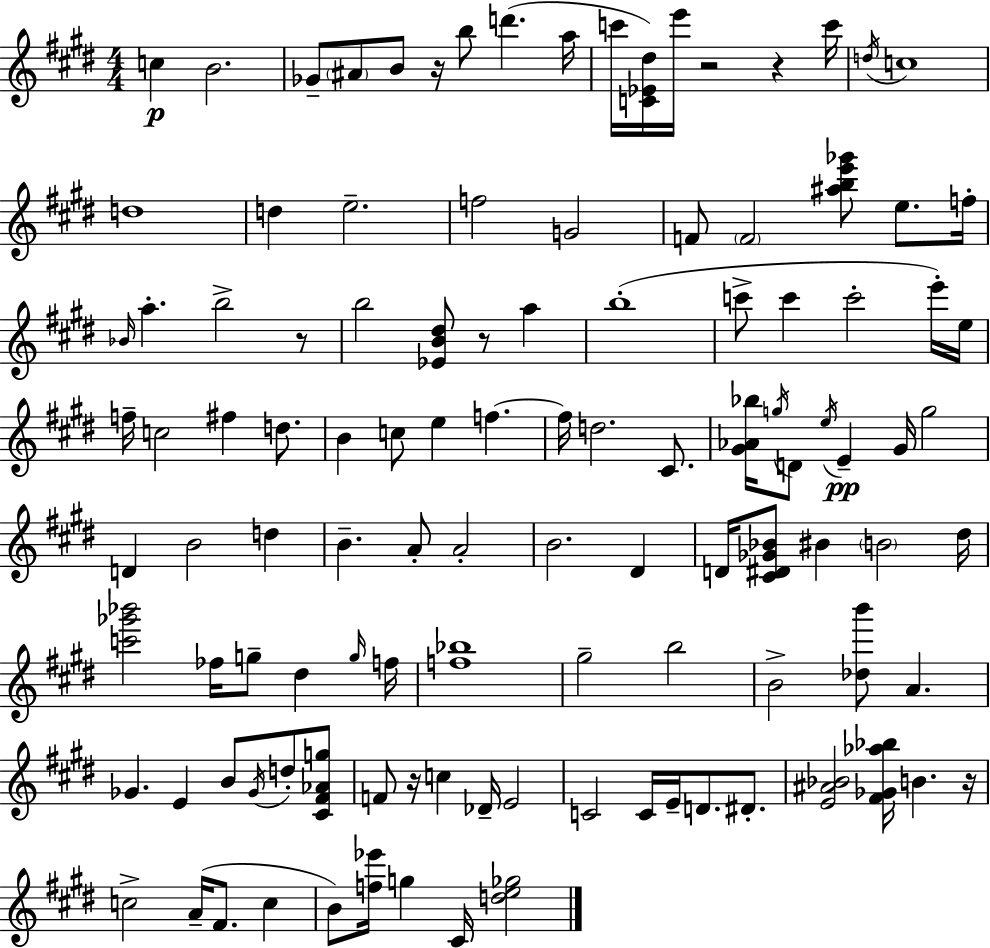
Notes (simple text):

C5/q B4/h. Gb4/e A#4/e B4/e R/s B5/e D6/q. A5/s C6/s [C4,Eb4,D#5]/s E6/s R/h R/q C6/s {D5/s} C5/w D5/w D5/q E5/h. F5/h G4/h F4/e F4/h [A#5,B5,E6,Gb6]/e E5/e. F5/s {Bb4/s} A5/q. B5/h R/e B5/h [Eb4,B4,D#5]/e R/e A5/q B5/w C6/e C6/q C6/h E6/s E5/s F5/s C5/h F#5/q D5/e. B4/q C5/e E5/q F5/q. F5/s D5/h. C#4/e. [G#4,Ab4,Bb5]/s {G5/s} D4/e {E5/s} E4/q G#4/s G5/h D4/q B4/h D5/q B4/q. A4/e A4/h B4/h. D#4/q D4/s [C#4,D#4,Gb4,Bb4]/e B#4/q B4/h D#5/s [C6,Gb6,Bb6]/h Fb5/s G5/e D#5/q {G5/s} F5/s [F5,Bb5]/w G#5/h B5/h B4/h [Db5,B6]/e A4/q. Gb4/q. E4/q B4/e {Gb4/s} D5/e [C#4,F#4,Ab4,G5]/e F4/e R/s C5/q Db4/s E4/h C4/h C4/s E4/s D4/e. D#4/e. [E4,A#4,Bb4]/h [F#4,Gb4,Ab5,Bb5]/s B4/q. R/s C5/h A4/s F#4/e. C5/q B4/e [F5,Eb6]/s G5/q C#4/s [D5,E5,Gb5]/h